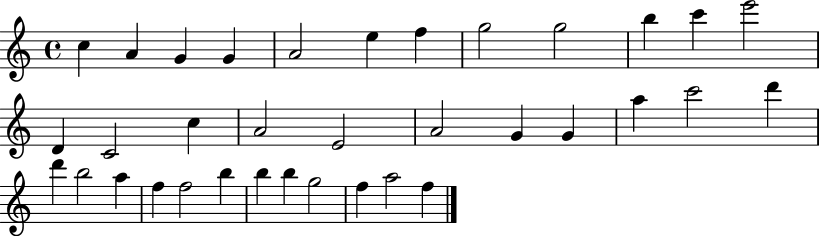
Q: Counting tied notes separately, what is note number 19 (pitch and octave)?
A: G4